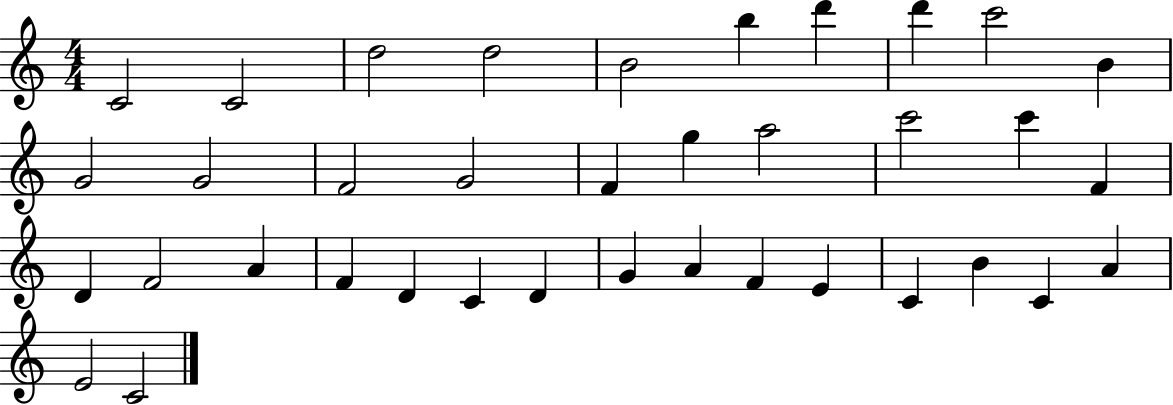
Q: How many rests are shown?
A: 0